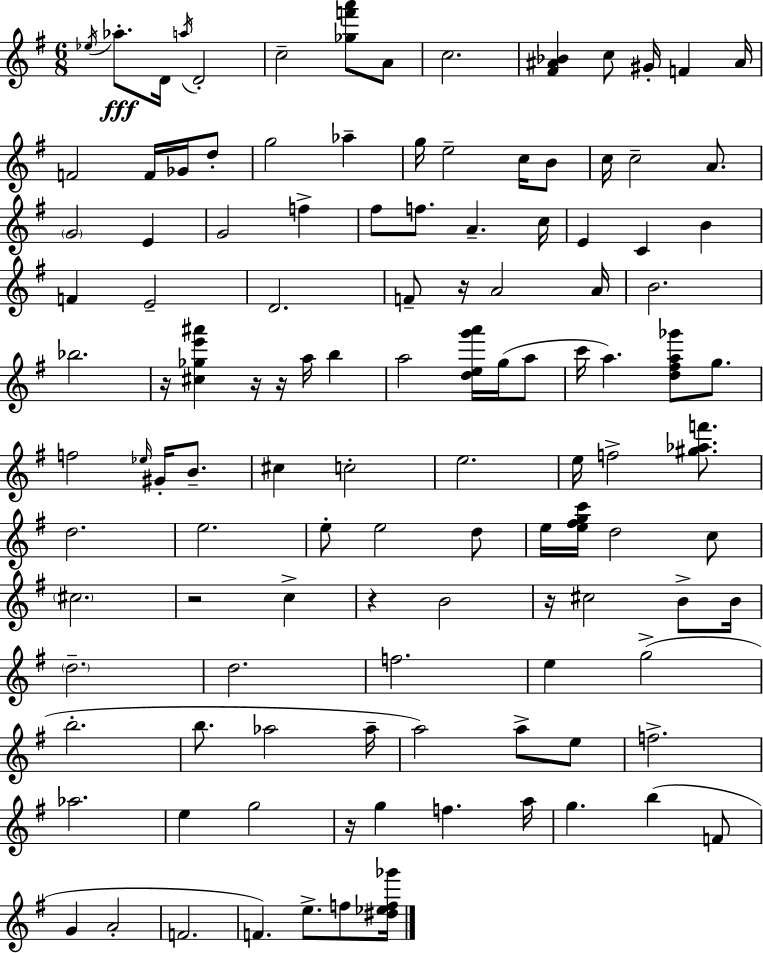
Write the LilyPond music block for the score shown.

{
  \clef treble
  \numericTimeSignature
  \time 6/8
  \key g \major
  \acciaccatura { ees''16 }\fff aes''8.-. d'16 \acciaccatura { a''16 } d'2-. | c''2-- <ges'' f''' a'''>8 a'8 | c''2. | <fis' ais' bes'>4 c''8 gis'16-. f'4 ais'16 | \break f'2 f'16 ges'16 d''8-. | g''2 aes''4-- | g''16 e''2-- c''16 b'8 | c''16 c''2-- a'8. | \break \parenthesize g'2 e'4 | g'2 f''4-> | fis''8 f''8. a'4.-- c''16 | e'4 c'4 b'4 | \break f'4 e'2-- | d'2. | f'8-- r16 a'2 a'16 | b'2. | \break bes''2. | r16 <cis'' ges'' e''' ais'''>4 r16 r16 a''16 b''4 | a''2 <d'' e'' g''' a'''>16 g''16( a''8 | c'''16 a''4.) <d'' fis'' a'' ges'''>8 g''8. | \break f''2 \grace { ees''16 } gis'16-. b'8.-- | cis''4 c''2-. | e''2. | e''16 f''2-> <gis'' aes'' f'''>8. | \break d''2. | e''2. | e''8-. e''2 d''8 | e''16 <e'' fis'' g'' c'''>16 d''2 c''8 | \break \parenthesize cis''2. | r2 c''4-> | r4 b'2 | r16 cis''2 b'8-> b'16 | \break \parenthesize d''2.-- | d''2. | f''2. | e''4 g''2->( | \break b''2.-. | b''8. aes''2 aes''16-- | a''2) a''8-> e''8 | f''2.-> | \break aes''2. | e''4 g''2 | r16 g''4 f''4. a''16 | g''4. b''4( f'8 | \break g'4 a'2-. | f'2. | f'4.) e''8.-> f''8 <dis'' ees'' f'' ges'''>16 | \bar "|."
}